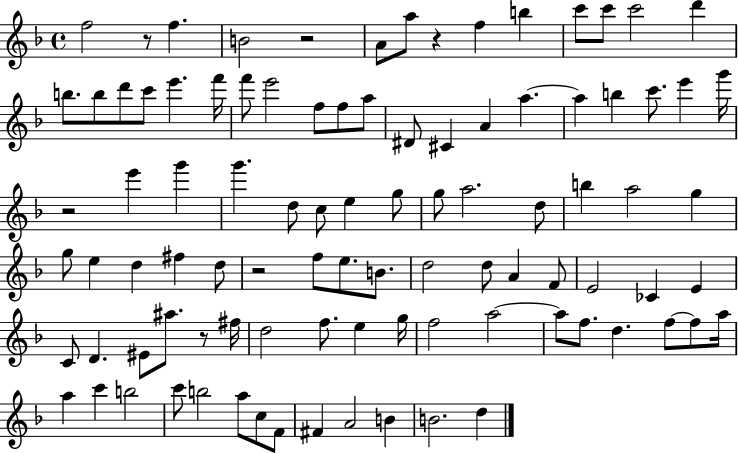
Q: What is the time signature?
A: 4/4